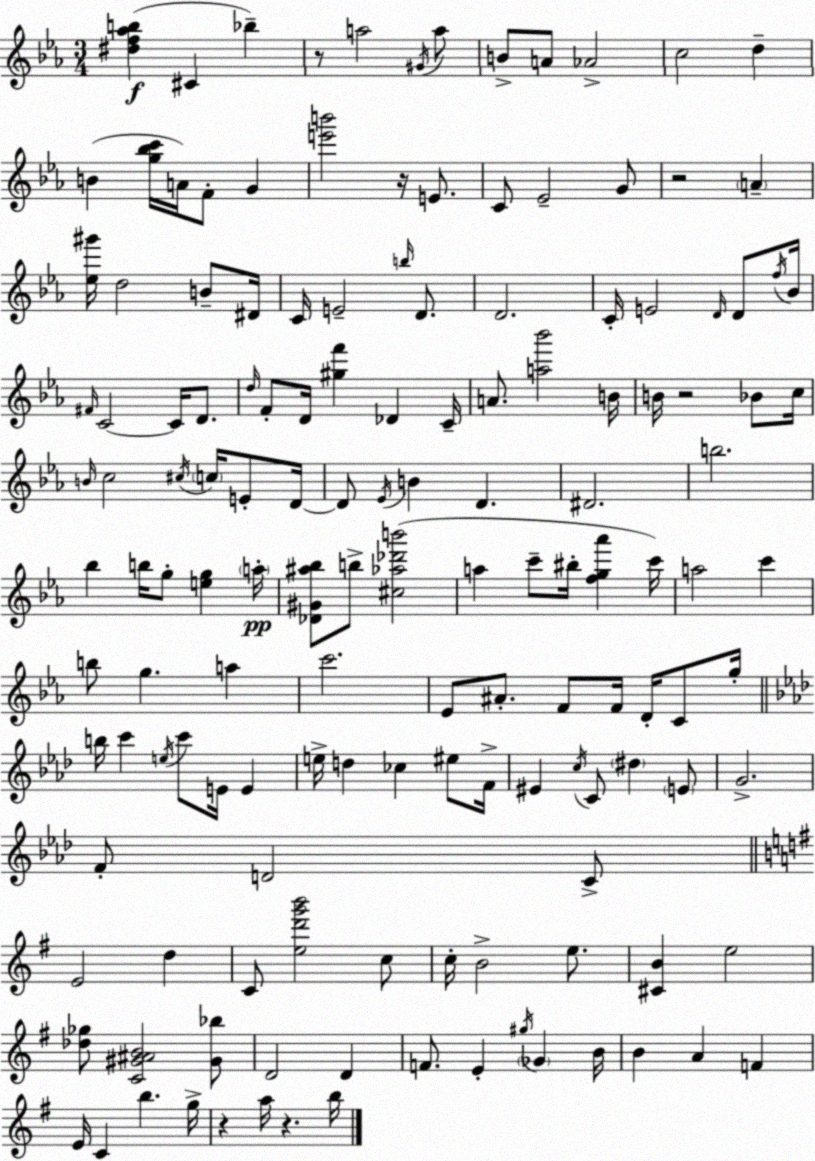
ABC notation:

X:1
T:
M:3/4
L:1/8
K:Eb
(!f![^dfa=b]2 ^C2 !tenuto!_b2) | z =a4 {/^G/2} =a | !accent!=B =A !accent!_A4 | c4 !tenuto!d2 |
(=B2 [g_bc']/2 =A/2) .F G2 | [=e'=b']4 z/2 =E3/2 | C !tenuto!E4 G | z4 !tenuto!=A2 |
[e^g']/2 d4 !tenuto!=B ^D/2 | C/2 !tenuto!=E4 {=b/2} D3/2 | D6 | .C/2 =E4 {D/2} D {/f/2} B/2 |
{^F/2} C4- C/2 D3/2 | {d/2} .F D/2 [^gf']2 _D2 !tenuto!C/2 | =A3/2 [=ab']4 =B/2 | =B/2 z4 _B c/2 |
{=B/2} c4 {/^c/2} =c/2 .=E D/2- | D {/E/2} =B2 D3 | ^D6 | =b6 |
b2 =b/2 .g [=eg]2 !pp!.=a/2 | [_D^G^ab] !accent!=b ([^c_a_d'=b']4 | =a2 !tenuto!c' .^b/2 [fg_a']2 c'/2) | =a4 c'2 |
=b g3 =a2 | c'6 | E .^A3/2 F F/2 .D/2 C .g/2 ||
K:Fm
=b/2 c'2 {/=e/2} c' =E/2 =E2 | !accent!=e/2 =d2 _c2 ^e !accent!F/2 | ^E2 {/c/2} C ^d2 =E | !accent!G6 |
.F =D4 !accent!C ||
K:G
E4 d2 | C [ed'g'b']4 c | .c/2 !accent!B4 e3/2 | [^CB]2 e4 |
[_d_g] [C^G^AB]4 [^G_b] | D4 D2 | =F3/2 .E2 {/^g/2} _G2 B/2 | B2 A2 =F2 |
E/2 C2 b3 !accent!g/2 | z2 a/2 z3 b/2 |]